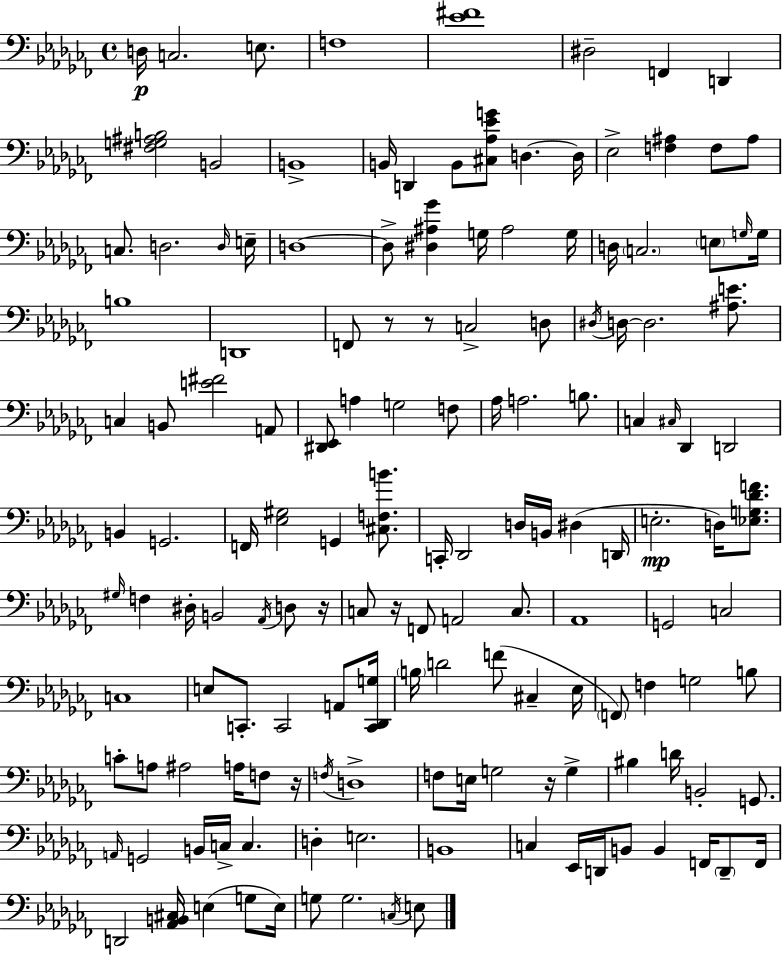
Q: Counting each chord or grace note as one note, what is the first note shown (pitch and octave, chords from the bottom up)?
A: D3